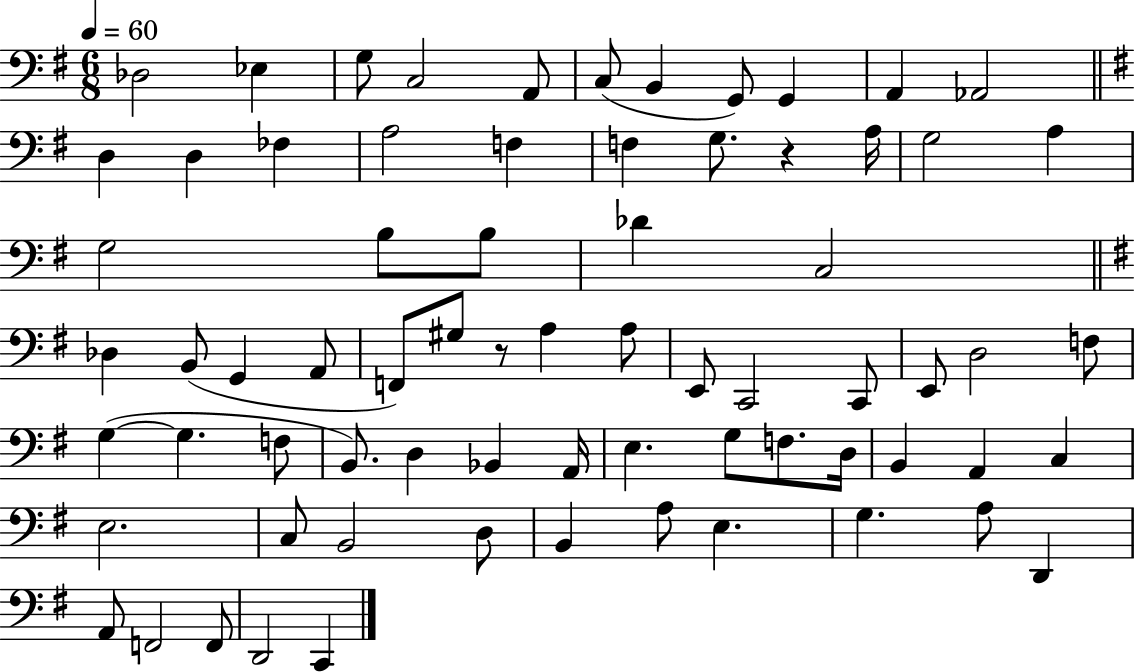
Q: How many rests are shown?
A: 2